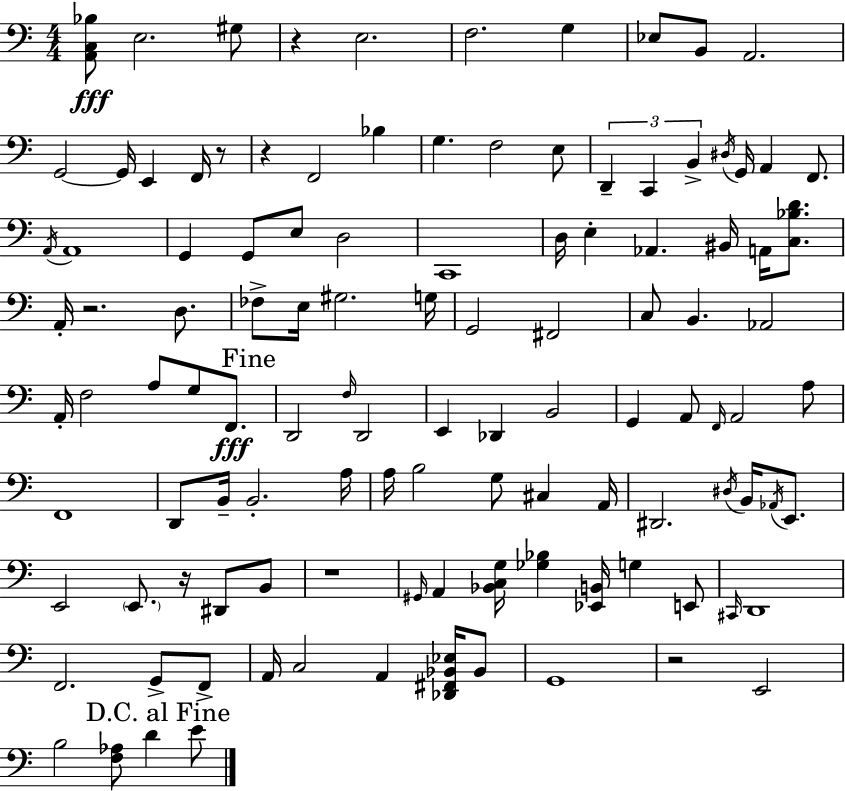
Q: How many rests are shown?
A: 7